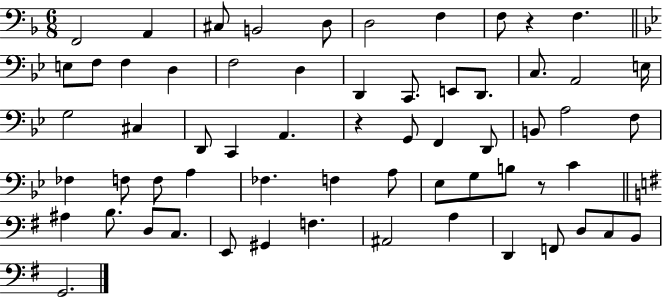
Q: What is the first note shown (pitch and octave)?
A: F2